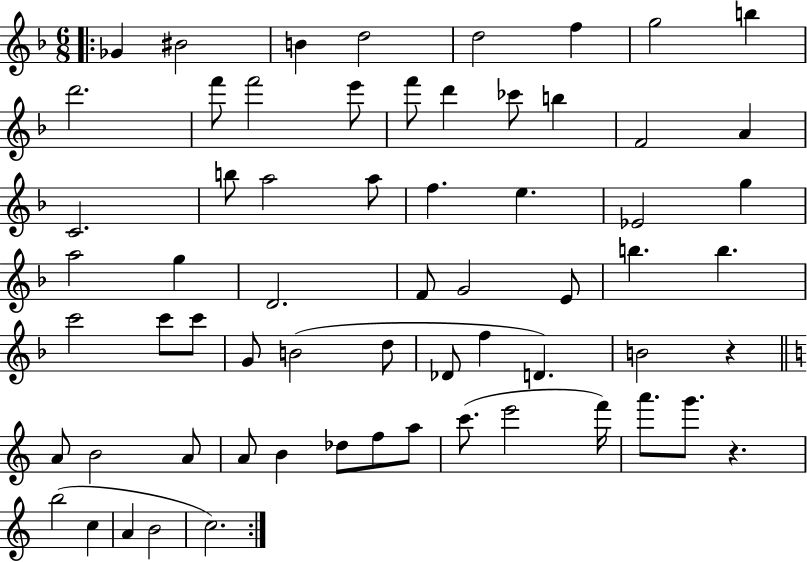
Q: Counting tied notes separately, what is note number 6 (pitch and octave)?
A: F5